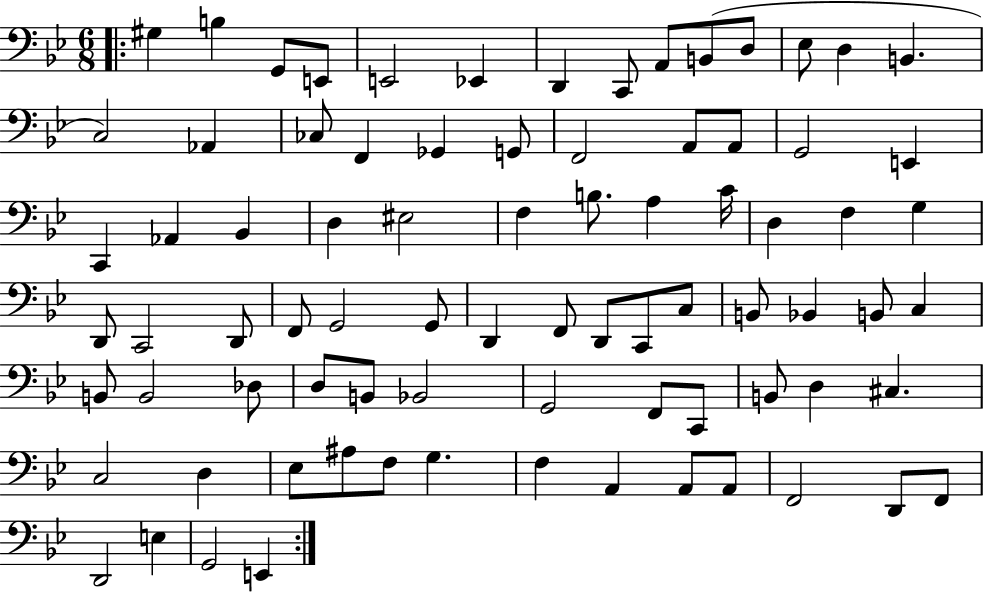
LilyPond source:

{
  \clef bass
  \numericTimeSignature
  \time 6/8
  \key bes \major
  \repeat volta 2 { \bar ".|:" gis4 b4 g,8 e,8 | e,2 ees,4 | d,4 c,8 a,8 b,8( d8 | ees8 d4 b,4. | \break c2) aes,4 | ces8 f,4 ges,4 g,8 | f,2 a,8 a,8 | g,2 e,4 | \break c,4 aes,4 bes,4 | d4 eis2 | f4 b8. a4 c'16 | d4 f4 g4 | \break d,8 c,2 d,8 | f,8 g,2 g,8 | d,4 f,8 d,8 c,8 c8 | b,8 bes,4 b,8 c4 | \break b,8 b,2 des8 | d8 b,8 bes,2 | g,2 f,8 c,8 | b,8 d4 cis4. | \break c2 d4 | ees8 ais8 f8 g4. | f4 a,4 a,8 a,8 | f,2 d,8 f,8 | \break d,2 e4 | g,2 e,4 | }
}